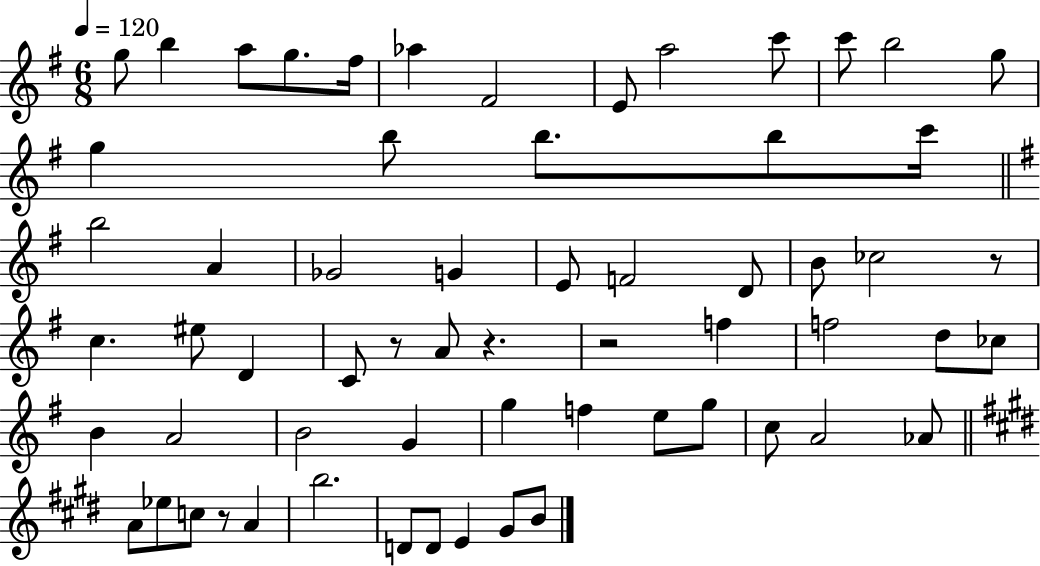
G5/e B5/q A5/e G5/e. F#5/s Ab5/q F#4/h E4/e A5/h C6/e C6/e B5/h G5/e G5/q B5/e B5/e. B5/e C6/s B5/h A4/q Gb4/h G4/q E4/e F4/h D4/e B4/e Cb5/h R/e C5/q. E#5/e D4/q C4/e R/e A4/e R/q. R/h F5/q F5/h D5/e Cb5/e B4/q A4/h B4/h G4/q G5/q F5/q E5/e G5/e C5/e A4/h Ab4/e A4/e Eb5/e C5/e R/e A4/q B5/h. D4/e D4/e E4/q G#4/e B4/e